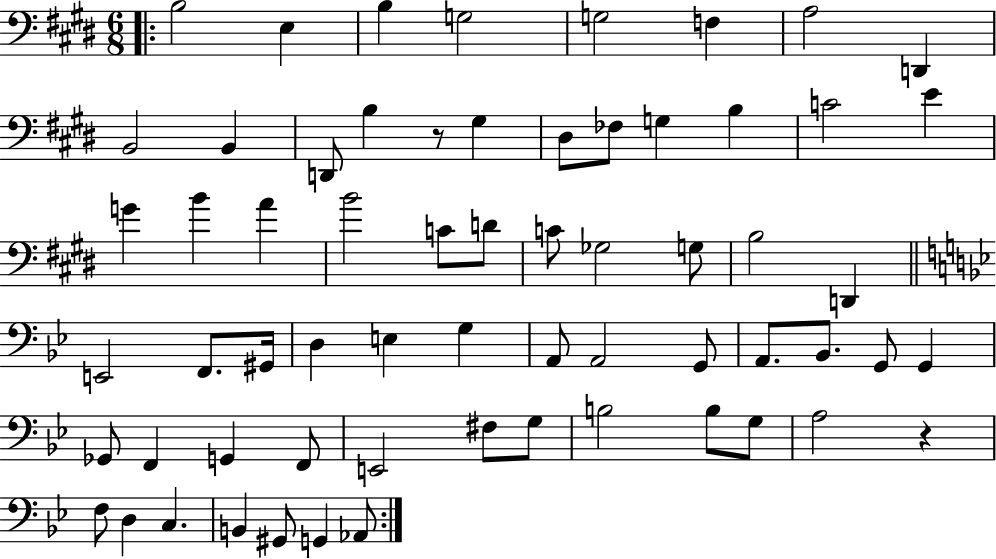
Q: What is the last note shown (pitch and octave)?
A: Ab2